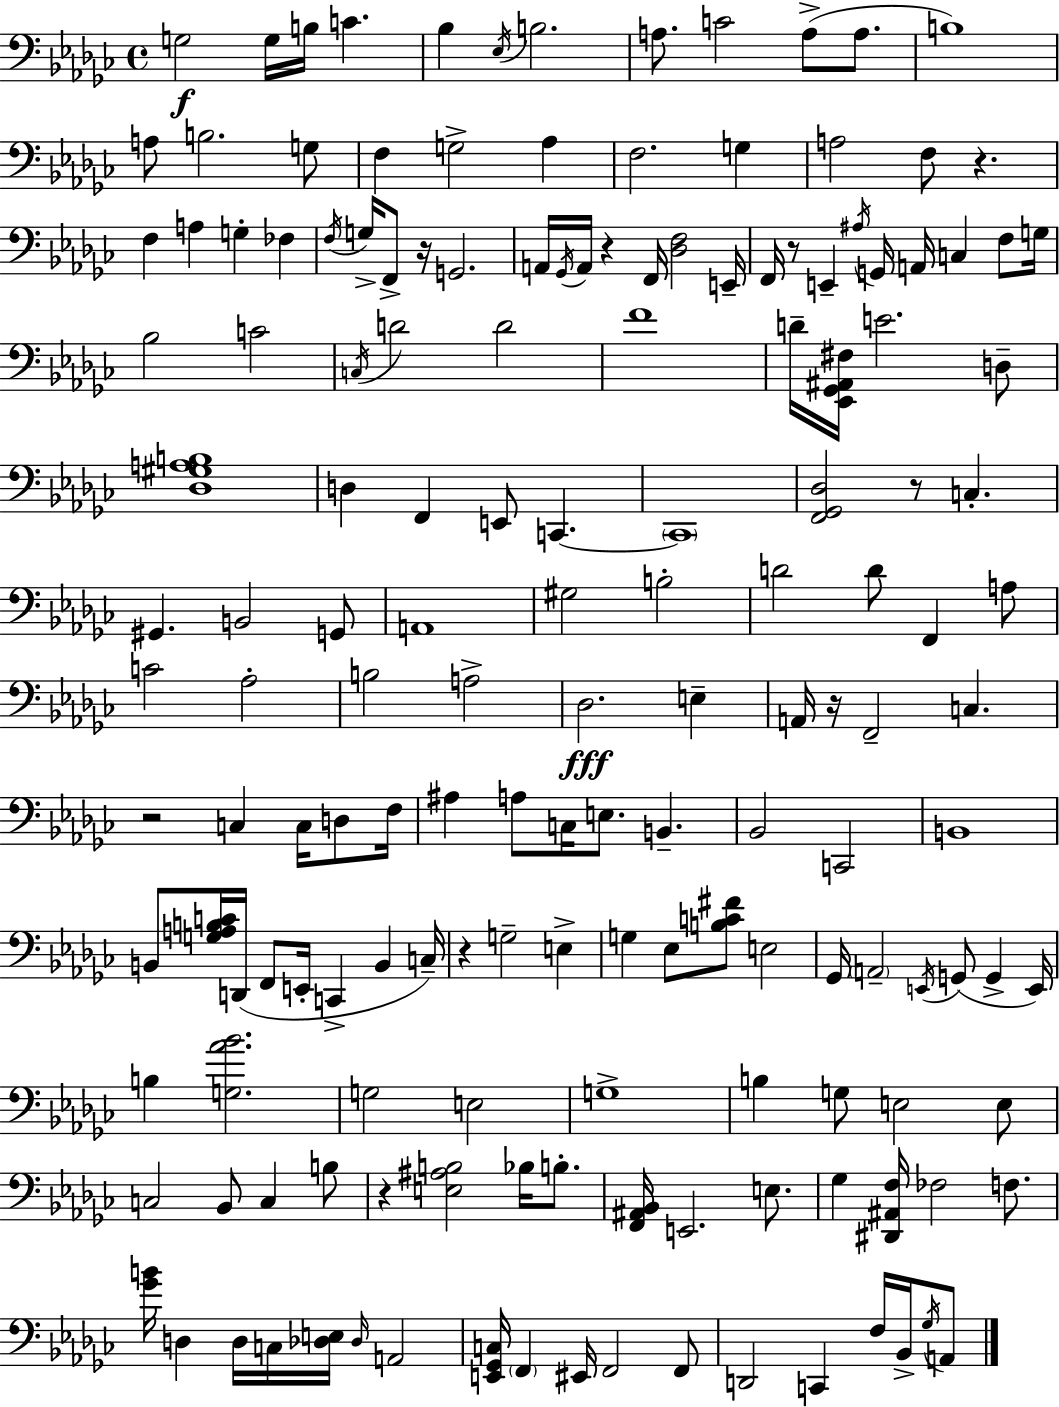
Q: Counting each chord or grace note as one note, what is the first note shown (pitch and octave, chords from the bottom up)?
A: G3